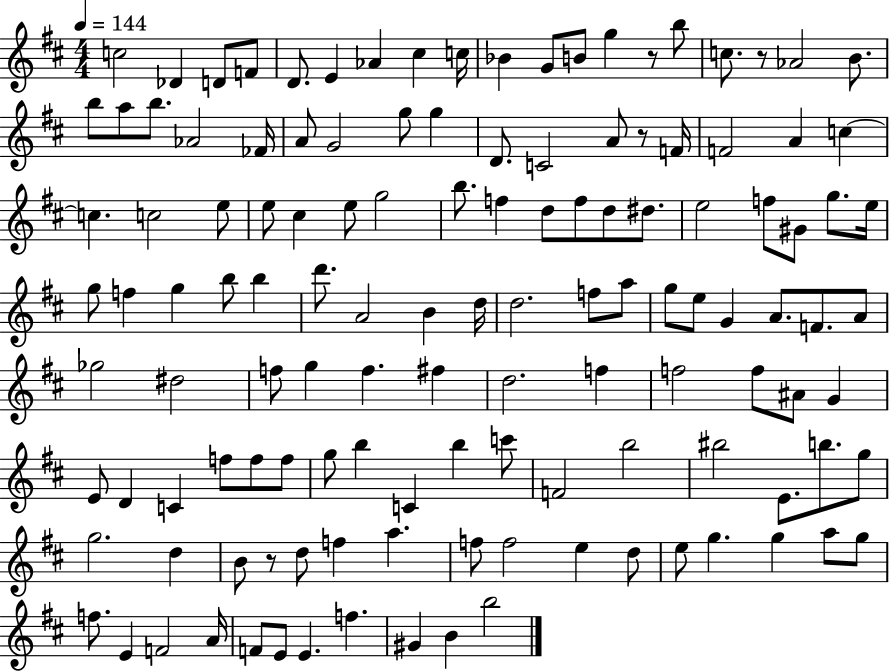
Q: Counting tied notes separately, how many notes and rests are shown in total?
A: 128